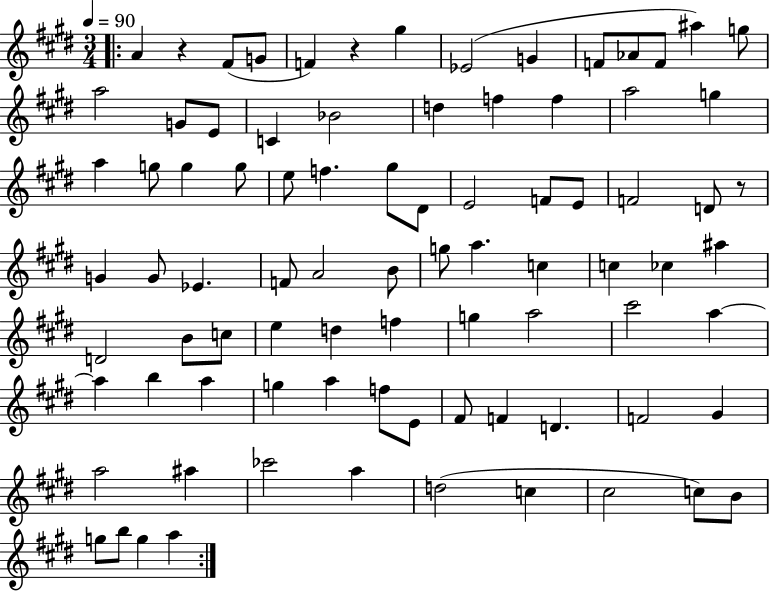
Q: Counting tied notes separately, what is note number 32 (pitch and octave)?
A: F4